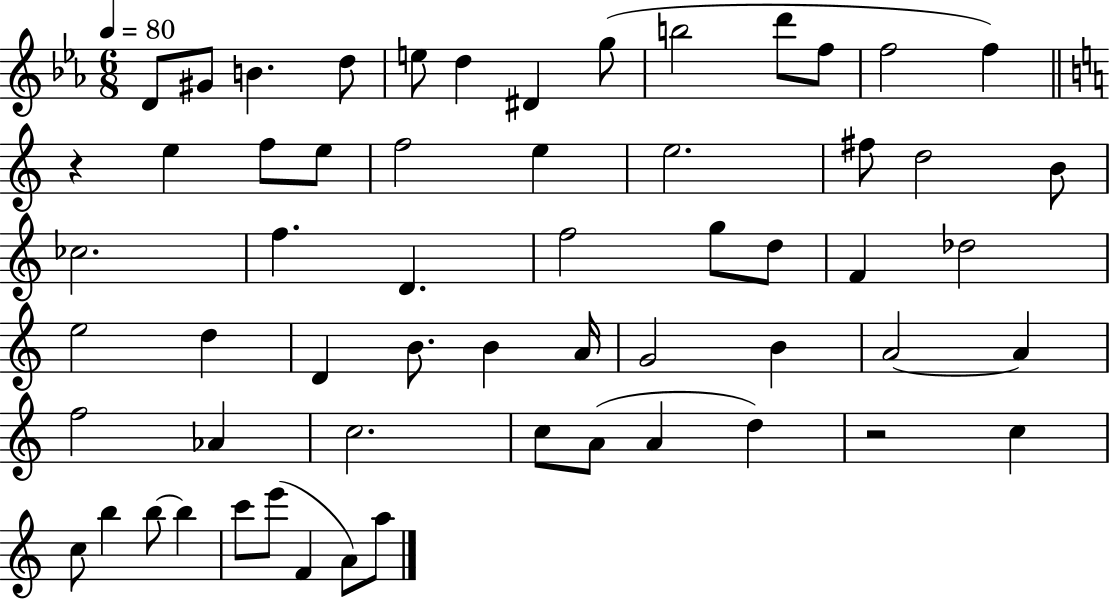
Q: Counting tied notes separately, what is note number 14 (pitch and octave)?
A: E5